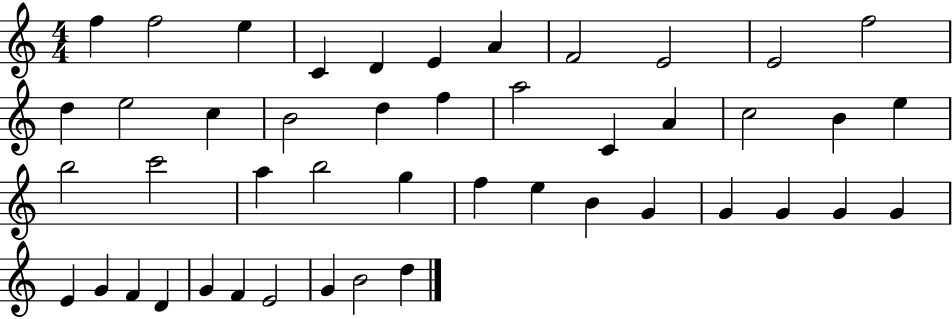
X:1
T:
M:4/4
L:1/8
K:C
f2 f4 e2 | C2 D2 E2 A2 | F4 E4 | E4 f4 |
d2 e4 c2 | B4 d2 f2 | a4 C2 A2 | c4 B2 e2 |
b4 c'4 | a2 b4 g2 | f2 e2 B2 G2 | G2 G2 G2 G2 |
E2 G2 F2 D2 | G2 F2 E4 | G2 B4 d2 |]